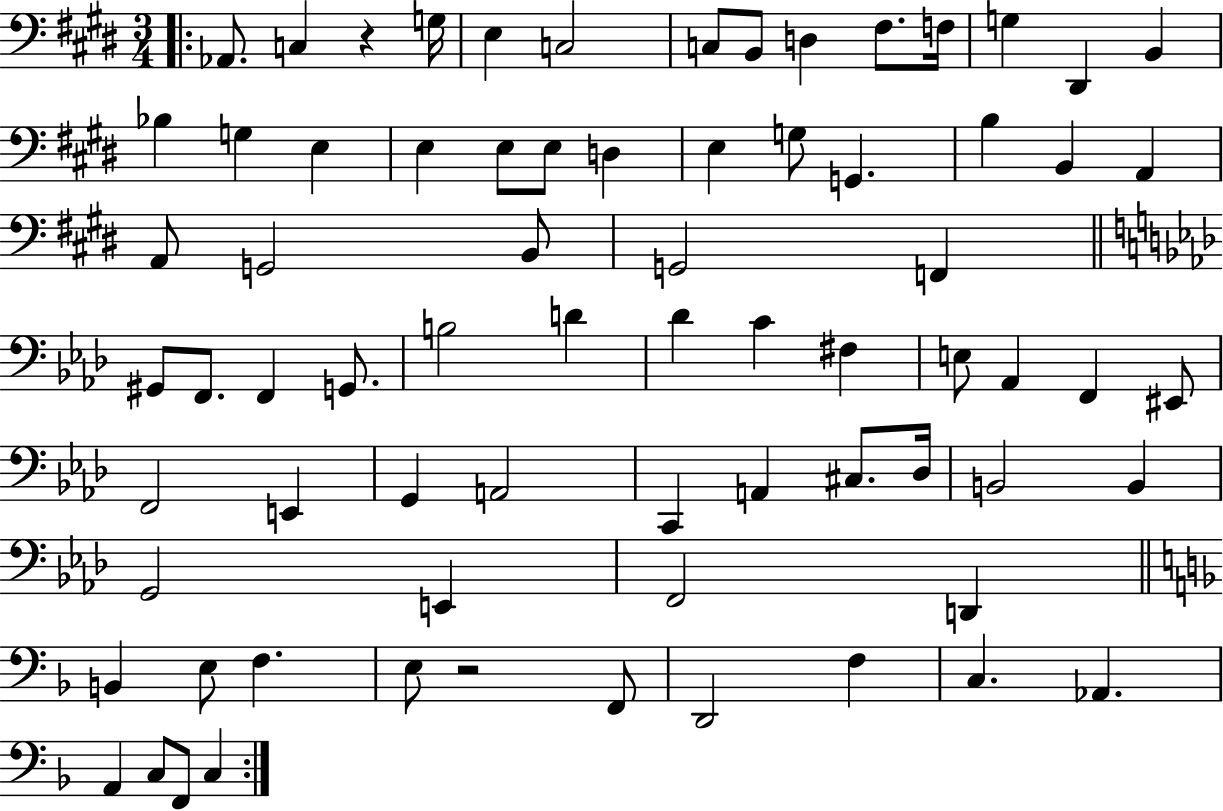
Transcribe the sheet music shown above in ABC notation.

X:1
T:
M:3/4
L:1/8
K:E clef=bass
|: _A,,3/2 =C,2 z2 =G,/2 | E,2 =C,4 | =C, B,, =D,2 F,3/2 =F,/2 | =G,2 D,,2 B,,2 |
_B,2 =G,2 E,2 | E,2 E, E, =D,2 | E,2 =G, =G,,3 | B,2 B,,2 A,,2 |
A,, =G,,4 B,, | =G,,4 =F,,2 ||
K:Ab clef=bass
^G,, F,,3/2 F,,2 =G,,3/2 | =B,4 =D2 | D2 C2 ^F,2 | =E, A,,2 F,,2 ^E,, |
F,,4 =E,,2 | G,,2 =A,,4 | C,,2 =A,,2 ^C,3/2 D,/2 | =B,,4 =B,,2 |
G,,4 =E,,2 | F,,4 =D,,2 ||
K:F clef=bass
=B,,2 E, F,3 | E, z4 F,, | D,,4 F,2 | C,3 _A,,3 |
A,,2 C, F,, C,2 :|